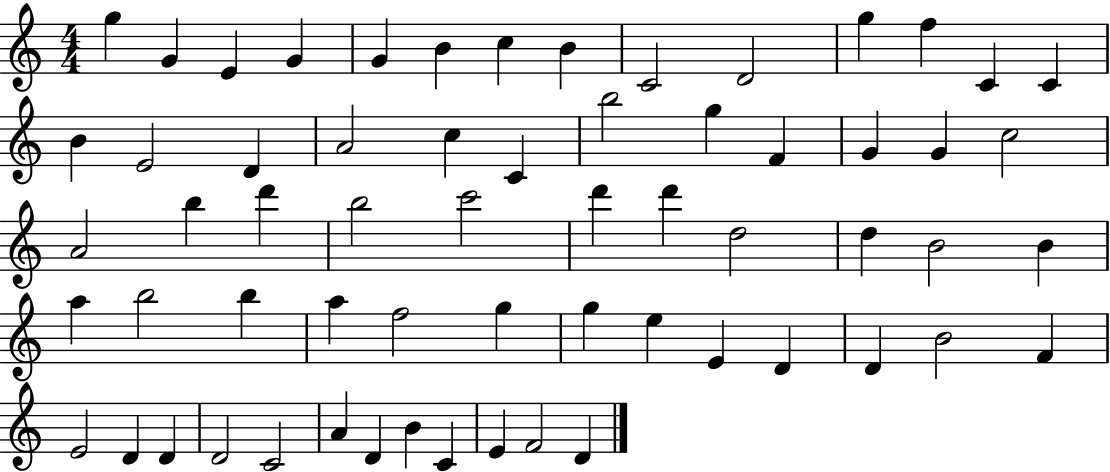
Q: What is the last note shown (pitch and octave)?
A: D4